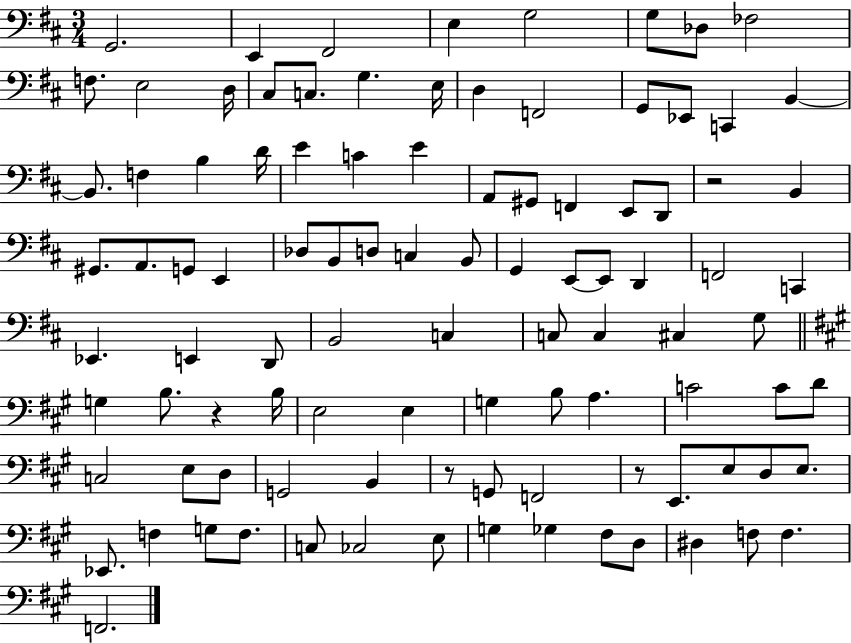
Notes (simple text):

G2/h. E2/q F#2/h E3/q G3/h G3/e Db3/e Fb3/h F3/e. E3/h D3/s C#3/e C3/e. G3/q. E3/s D3/q F2/h G2/e Eb2/e C2/q B2/q B2/e. F3/q B3/q D4/s E4/q C4/q E4/q A2/e G#2/e F2/q E2/e D2/e R/h B2/q G#2/e. A2/e. G2/e E2/q Db3/e B2/e D3/e C3/q B2/e G2/q E2/e E2/e D2/q F2/h C2/q Eb2/q. E2/q D2/e B2/h C3/q C3/e C3/q C#3/q G3/e G3/q B3/e. R/q B3/s E3/h E3/q G3/q B3/e A3/q. C4/h C4/e D4/e C3/h E3/e D3/e G2/h B2/q R/e G2/e F2/h R/e E2/e. E3/e D3/e E3/e. Eb2/e. F3/q G3/e F3/e. C3/e Cb3/h E3/e G3/q Gb3/q F#3/e D3/e D#3/q F3/e F3/q. F2/h.